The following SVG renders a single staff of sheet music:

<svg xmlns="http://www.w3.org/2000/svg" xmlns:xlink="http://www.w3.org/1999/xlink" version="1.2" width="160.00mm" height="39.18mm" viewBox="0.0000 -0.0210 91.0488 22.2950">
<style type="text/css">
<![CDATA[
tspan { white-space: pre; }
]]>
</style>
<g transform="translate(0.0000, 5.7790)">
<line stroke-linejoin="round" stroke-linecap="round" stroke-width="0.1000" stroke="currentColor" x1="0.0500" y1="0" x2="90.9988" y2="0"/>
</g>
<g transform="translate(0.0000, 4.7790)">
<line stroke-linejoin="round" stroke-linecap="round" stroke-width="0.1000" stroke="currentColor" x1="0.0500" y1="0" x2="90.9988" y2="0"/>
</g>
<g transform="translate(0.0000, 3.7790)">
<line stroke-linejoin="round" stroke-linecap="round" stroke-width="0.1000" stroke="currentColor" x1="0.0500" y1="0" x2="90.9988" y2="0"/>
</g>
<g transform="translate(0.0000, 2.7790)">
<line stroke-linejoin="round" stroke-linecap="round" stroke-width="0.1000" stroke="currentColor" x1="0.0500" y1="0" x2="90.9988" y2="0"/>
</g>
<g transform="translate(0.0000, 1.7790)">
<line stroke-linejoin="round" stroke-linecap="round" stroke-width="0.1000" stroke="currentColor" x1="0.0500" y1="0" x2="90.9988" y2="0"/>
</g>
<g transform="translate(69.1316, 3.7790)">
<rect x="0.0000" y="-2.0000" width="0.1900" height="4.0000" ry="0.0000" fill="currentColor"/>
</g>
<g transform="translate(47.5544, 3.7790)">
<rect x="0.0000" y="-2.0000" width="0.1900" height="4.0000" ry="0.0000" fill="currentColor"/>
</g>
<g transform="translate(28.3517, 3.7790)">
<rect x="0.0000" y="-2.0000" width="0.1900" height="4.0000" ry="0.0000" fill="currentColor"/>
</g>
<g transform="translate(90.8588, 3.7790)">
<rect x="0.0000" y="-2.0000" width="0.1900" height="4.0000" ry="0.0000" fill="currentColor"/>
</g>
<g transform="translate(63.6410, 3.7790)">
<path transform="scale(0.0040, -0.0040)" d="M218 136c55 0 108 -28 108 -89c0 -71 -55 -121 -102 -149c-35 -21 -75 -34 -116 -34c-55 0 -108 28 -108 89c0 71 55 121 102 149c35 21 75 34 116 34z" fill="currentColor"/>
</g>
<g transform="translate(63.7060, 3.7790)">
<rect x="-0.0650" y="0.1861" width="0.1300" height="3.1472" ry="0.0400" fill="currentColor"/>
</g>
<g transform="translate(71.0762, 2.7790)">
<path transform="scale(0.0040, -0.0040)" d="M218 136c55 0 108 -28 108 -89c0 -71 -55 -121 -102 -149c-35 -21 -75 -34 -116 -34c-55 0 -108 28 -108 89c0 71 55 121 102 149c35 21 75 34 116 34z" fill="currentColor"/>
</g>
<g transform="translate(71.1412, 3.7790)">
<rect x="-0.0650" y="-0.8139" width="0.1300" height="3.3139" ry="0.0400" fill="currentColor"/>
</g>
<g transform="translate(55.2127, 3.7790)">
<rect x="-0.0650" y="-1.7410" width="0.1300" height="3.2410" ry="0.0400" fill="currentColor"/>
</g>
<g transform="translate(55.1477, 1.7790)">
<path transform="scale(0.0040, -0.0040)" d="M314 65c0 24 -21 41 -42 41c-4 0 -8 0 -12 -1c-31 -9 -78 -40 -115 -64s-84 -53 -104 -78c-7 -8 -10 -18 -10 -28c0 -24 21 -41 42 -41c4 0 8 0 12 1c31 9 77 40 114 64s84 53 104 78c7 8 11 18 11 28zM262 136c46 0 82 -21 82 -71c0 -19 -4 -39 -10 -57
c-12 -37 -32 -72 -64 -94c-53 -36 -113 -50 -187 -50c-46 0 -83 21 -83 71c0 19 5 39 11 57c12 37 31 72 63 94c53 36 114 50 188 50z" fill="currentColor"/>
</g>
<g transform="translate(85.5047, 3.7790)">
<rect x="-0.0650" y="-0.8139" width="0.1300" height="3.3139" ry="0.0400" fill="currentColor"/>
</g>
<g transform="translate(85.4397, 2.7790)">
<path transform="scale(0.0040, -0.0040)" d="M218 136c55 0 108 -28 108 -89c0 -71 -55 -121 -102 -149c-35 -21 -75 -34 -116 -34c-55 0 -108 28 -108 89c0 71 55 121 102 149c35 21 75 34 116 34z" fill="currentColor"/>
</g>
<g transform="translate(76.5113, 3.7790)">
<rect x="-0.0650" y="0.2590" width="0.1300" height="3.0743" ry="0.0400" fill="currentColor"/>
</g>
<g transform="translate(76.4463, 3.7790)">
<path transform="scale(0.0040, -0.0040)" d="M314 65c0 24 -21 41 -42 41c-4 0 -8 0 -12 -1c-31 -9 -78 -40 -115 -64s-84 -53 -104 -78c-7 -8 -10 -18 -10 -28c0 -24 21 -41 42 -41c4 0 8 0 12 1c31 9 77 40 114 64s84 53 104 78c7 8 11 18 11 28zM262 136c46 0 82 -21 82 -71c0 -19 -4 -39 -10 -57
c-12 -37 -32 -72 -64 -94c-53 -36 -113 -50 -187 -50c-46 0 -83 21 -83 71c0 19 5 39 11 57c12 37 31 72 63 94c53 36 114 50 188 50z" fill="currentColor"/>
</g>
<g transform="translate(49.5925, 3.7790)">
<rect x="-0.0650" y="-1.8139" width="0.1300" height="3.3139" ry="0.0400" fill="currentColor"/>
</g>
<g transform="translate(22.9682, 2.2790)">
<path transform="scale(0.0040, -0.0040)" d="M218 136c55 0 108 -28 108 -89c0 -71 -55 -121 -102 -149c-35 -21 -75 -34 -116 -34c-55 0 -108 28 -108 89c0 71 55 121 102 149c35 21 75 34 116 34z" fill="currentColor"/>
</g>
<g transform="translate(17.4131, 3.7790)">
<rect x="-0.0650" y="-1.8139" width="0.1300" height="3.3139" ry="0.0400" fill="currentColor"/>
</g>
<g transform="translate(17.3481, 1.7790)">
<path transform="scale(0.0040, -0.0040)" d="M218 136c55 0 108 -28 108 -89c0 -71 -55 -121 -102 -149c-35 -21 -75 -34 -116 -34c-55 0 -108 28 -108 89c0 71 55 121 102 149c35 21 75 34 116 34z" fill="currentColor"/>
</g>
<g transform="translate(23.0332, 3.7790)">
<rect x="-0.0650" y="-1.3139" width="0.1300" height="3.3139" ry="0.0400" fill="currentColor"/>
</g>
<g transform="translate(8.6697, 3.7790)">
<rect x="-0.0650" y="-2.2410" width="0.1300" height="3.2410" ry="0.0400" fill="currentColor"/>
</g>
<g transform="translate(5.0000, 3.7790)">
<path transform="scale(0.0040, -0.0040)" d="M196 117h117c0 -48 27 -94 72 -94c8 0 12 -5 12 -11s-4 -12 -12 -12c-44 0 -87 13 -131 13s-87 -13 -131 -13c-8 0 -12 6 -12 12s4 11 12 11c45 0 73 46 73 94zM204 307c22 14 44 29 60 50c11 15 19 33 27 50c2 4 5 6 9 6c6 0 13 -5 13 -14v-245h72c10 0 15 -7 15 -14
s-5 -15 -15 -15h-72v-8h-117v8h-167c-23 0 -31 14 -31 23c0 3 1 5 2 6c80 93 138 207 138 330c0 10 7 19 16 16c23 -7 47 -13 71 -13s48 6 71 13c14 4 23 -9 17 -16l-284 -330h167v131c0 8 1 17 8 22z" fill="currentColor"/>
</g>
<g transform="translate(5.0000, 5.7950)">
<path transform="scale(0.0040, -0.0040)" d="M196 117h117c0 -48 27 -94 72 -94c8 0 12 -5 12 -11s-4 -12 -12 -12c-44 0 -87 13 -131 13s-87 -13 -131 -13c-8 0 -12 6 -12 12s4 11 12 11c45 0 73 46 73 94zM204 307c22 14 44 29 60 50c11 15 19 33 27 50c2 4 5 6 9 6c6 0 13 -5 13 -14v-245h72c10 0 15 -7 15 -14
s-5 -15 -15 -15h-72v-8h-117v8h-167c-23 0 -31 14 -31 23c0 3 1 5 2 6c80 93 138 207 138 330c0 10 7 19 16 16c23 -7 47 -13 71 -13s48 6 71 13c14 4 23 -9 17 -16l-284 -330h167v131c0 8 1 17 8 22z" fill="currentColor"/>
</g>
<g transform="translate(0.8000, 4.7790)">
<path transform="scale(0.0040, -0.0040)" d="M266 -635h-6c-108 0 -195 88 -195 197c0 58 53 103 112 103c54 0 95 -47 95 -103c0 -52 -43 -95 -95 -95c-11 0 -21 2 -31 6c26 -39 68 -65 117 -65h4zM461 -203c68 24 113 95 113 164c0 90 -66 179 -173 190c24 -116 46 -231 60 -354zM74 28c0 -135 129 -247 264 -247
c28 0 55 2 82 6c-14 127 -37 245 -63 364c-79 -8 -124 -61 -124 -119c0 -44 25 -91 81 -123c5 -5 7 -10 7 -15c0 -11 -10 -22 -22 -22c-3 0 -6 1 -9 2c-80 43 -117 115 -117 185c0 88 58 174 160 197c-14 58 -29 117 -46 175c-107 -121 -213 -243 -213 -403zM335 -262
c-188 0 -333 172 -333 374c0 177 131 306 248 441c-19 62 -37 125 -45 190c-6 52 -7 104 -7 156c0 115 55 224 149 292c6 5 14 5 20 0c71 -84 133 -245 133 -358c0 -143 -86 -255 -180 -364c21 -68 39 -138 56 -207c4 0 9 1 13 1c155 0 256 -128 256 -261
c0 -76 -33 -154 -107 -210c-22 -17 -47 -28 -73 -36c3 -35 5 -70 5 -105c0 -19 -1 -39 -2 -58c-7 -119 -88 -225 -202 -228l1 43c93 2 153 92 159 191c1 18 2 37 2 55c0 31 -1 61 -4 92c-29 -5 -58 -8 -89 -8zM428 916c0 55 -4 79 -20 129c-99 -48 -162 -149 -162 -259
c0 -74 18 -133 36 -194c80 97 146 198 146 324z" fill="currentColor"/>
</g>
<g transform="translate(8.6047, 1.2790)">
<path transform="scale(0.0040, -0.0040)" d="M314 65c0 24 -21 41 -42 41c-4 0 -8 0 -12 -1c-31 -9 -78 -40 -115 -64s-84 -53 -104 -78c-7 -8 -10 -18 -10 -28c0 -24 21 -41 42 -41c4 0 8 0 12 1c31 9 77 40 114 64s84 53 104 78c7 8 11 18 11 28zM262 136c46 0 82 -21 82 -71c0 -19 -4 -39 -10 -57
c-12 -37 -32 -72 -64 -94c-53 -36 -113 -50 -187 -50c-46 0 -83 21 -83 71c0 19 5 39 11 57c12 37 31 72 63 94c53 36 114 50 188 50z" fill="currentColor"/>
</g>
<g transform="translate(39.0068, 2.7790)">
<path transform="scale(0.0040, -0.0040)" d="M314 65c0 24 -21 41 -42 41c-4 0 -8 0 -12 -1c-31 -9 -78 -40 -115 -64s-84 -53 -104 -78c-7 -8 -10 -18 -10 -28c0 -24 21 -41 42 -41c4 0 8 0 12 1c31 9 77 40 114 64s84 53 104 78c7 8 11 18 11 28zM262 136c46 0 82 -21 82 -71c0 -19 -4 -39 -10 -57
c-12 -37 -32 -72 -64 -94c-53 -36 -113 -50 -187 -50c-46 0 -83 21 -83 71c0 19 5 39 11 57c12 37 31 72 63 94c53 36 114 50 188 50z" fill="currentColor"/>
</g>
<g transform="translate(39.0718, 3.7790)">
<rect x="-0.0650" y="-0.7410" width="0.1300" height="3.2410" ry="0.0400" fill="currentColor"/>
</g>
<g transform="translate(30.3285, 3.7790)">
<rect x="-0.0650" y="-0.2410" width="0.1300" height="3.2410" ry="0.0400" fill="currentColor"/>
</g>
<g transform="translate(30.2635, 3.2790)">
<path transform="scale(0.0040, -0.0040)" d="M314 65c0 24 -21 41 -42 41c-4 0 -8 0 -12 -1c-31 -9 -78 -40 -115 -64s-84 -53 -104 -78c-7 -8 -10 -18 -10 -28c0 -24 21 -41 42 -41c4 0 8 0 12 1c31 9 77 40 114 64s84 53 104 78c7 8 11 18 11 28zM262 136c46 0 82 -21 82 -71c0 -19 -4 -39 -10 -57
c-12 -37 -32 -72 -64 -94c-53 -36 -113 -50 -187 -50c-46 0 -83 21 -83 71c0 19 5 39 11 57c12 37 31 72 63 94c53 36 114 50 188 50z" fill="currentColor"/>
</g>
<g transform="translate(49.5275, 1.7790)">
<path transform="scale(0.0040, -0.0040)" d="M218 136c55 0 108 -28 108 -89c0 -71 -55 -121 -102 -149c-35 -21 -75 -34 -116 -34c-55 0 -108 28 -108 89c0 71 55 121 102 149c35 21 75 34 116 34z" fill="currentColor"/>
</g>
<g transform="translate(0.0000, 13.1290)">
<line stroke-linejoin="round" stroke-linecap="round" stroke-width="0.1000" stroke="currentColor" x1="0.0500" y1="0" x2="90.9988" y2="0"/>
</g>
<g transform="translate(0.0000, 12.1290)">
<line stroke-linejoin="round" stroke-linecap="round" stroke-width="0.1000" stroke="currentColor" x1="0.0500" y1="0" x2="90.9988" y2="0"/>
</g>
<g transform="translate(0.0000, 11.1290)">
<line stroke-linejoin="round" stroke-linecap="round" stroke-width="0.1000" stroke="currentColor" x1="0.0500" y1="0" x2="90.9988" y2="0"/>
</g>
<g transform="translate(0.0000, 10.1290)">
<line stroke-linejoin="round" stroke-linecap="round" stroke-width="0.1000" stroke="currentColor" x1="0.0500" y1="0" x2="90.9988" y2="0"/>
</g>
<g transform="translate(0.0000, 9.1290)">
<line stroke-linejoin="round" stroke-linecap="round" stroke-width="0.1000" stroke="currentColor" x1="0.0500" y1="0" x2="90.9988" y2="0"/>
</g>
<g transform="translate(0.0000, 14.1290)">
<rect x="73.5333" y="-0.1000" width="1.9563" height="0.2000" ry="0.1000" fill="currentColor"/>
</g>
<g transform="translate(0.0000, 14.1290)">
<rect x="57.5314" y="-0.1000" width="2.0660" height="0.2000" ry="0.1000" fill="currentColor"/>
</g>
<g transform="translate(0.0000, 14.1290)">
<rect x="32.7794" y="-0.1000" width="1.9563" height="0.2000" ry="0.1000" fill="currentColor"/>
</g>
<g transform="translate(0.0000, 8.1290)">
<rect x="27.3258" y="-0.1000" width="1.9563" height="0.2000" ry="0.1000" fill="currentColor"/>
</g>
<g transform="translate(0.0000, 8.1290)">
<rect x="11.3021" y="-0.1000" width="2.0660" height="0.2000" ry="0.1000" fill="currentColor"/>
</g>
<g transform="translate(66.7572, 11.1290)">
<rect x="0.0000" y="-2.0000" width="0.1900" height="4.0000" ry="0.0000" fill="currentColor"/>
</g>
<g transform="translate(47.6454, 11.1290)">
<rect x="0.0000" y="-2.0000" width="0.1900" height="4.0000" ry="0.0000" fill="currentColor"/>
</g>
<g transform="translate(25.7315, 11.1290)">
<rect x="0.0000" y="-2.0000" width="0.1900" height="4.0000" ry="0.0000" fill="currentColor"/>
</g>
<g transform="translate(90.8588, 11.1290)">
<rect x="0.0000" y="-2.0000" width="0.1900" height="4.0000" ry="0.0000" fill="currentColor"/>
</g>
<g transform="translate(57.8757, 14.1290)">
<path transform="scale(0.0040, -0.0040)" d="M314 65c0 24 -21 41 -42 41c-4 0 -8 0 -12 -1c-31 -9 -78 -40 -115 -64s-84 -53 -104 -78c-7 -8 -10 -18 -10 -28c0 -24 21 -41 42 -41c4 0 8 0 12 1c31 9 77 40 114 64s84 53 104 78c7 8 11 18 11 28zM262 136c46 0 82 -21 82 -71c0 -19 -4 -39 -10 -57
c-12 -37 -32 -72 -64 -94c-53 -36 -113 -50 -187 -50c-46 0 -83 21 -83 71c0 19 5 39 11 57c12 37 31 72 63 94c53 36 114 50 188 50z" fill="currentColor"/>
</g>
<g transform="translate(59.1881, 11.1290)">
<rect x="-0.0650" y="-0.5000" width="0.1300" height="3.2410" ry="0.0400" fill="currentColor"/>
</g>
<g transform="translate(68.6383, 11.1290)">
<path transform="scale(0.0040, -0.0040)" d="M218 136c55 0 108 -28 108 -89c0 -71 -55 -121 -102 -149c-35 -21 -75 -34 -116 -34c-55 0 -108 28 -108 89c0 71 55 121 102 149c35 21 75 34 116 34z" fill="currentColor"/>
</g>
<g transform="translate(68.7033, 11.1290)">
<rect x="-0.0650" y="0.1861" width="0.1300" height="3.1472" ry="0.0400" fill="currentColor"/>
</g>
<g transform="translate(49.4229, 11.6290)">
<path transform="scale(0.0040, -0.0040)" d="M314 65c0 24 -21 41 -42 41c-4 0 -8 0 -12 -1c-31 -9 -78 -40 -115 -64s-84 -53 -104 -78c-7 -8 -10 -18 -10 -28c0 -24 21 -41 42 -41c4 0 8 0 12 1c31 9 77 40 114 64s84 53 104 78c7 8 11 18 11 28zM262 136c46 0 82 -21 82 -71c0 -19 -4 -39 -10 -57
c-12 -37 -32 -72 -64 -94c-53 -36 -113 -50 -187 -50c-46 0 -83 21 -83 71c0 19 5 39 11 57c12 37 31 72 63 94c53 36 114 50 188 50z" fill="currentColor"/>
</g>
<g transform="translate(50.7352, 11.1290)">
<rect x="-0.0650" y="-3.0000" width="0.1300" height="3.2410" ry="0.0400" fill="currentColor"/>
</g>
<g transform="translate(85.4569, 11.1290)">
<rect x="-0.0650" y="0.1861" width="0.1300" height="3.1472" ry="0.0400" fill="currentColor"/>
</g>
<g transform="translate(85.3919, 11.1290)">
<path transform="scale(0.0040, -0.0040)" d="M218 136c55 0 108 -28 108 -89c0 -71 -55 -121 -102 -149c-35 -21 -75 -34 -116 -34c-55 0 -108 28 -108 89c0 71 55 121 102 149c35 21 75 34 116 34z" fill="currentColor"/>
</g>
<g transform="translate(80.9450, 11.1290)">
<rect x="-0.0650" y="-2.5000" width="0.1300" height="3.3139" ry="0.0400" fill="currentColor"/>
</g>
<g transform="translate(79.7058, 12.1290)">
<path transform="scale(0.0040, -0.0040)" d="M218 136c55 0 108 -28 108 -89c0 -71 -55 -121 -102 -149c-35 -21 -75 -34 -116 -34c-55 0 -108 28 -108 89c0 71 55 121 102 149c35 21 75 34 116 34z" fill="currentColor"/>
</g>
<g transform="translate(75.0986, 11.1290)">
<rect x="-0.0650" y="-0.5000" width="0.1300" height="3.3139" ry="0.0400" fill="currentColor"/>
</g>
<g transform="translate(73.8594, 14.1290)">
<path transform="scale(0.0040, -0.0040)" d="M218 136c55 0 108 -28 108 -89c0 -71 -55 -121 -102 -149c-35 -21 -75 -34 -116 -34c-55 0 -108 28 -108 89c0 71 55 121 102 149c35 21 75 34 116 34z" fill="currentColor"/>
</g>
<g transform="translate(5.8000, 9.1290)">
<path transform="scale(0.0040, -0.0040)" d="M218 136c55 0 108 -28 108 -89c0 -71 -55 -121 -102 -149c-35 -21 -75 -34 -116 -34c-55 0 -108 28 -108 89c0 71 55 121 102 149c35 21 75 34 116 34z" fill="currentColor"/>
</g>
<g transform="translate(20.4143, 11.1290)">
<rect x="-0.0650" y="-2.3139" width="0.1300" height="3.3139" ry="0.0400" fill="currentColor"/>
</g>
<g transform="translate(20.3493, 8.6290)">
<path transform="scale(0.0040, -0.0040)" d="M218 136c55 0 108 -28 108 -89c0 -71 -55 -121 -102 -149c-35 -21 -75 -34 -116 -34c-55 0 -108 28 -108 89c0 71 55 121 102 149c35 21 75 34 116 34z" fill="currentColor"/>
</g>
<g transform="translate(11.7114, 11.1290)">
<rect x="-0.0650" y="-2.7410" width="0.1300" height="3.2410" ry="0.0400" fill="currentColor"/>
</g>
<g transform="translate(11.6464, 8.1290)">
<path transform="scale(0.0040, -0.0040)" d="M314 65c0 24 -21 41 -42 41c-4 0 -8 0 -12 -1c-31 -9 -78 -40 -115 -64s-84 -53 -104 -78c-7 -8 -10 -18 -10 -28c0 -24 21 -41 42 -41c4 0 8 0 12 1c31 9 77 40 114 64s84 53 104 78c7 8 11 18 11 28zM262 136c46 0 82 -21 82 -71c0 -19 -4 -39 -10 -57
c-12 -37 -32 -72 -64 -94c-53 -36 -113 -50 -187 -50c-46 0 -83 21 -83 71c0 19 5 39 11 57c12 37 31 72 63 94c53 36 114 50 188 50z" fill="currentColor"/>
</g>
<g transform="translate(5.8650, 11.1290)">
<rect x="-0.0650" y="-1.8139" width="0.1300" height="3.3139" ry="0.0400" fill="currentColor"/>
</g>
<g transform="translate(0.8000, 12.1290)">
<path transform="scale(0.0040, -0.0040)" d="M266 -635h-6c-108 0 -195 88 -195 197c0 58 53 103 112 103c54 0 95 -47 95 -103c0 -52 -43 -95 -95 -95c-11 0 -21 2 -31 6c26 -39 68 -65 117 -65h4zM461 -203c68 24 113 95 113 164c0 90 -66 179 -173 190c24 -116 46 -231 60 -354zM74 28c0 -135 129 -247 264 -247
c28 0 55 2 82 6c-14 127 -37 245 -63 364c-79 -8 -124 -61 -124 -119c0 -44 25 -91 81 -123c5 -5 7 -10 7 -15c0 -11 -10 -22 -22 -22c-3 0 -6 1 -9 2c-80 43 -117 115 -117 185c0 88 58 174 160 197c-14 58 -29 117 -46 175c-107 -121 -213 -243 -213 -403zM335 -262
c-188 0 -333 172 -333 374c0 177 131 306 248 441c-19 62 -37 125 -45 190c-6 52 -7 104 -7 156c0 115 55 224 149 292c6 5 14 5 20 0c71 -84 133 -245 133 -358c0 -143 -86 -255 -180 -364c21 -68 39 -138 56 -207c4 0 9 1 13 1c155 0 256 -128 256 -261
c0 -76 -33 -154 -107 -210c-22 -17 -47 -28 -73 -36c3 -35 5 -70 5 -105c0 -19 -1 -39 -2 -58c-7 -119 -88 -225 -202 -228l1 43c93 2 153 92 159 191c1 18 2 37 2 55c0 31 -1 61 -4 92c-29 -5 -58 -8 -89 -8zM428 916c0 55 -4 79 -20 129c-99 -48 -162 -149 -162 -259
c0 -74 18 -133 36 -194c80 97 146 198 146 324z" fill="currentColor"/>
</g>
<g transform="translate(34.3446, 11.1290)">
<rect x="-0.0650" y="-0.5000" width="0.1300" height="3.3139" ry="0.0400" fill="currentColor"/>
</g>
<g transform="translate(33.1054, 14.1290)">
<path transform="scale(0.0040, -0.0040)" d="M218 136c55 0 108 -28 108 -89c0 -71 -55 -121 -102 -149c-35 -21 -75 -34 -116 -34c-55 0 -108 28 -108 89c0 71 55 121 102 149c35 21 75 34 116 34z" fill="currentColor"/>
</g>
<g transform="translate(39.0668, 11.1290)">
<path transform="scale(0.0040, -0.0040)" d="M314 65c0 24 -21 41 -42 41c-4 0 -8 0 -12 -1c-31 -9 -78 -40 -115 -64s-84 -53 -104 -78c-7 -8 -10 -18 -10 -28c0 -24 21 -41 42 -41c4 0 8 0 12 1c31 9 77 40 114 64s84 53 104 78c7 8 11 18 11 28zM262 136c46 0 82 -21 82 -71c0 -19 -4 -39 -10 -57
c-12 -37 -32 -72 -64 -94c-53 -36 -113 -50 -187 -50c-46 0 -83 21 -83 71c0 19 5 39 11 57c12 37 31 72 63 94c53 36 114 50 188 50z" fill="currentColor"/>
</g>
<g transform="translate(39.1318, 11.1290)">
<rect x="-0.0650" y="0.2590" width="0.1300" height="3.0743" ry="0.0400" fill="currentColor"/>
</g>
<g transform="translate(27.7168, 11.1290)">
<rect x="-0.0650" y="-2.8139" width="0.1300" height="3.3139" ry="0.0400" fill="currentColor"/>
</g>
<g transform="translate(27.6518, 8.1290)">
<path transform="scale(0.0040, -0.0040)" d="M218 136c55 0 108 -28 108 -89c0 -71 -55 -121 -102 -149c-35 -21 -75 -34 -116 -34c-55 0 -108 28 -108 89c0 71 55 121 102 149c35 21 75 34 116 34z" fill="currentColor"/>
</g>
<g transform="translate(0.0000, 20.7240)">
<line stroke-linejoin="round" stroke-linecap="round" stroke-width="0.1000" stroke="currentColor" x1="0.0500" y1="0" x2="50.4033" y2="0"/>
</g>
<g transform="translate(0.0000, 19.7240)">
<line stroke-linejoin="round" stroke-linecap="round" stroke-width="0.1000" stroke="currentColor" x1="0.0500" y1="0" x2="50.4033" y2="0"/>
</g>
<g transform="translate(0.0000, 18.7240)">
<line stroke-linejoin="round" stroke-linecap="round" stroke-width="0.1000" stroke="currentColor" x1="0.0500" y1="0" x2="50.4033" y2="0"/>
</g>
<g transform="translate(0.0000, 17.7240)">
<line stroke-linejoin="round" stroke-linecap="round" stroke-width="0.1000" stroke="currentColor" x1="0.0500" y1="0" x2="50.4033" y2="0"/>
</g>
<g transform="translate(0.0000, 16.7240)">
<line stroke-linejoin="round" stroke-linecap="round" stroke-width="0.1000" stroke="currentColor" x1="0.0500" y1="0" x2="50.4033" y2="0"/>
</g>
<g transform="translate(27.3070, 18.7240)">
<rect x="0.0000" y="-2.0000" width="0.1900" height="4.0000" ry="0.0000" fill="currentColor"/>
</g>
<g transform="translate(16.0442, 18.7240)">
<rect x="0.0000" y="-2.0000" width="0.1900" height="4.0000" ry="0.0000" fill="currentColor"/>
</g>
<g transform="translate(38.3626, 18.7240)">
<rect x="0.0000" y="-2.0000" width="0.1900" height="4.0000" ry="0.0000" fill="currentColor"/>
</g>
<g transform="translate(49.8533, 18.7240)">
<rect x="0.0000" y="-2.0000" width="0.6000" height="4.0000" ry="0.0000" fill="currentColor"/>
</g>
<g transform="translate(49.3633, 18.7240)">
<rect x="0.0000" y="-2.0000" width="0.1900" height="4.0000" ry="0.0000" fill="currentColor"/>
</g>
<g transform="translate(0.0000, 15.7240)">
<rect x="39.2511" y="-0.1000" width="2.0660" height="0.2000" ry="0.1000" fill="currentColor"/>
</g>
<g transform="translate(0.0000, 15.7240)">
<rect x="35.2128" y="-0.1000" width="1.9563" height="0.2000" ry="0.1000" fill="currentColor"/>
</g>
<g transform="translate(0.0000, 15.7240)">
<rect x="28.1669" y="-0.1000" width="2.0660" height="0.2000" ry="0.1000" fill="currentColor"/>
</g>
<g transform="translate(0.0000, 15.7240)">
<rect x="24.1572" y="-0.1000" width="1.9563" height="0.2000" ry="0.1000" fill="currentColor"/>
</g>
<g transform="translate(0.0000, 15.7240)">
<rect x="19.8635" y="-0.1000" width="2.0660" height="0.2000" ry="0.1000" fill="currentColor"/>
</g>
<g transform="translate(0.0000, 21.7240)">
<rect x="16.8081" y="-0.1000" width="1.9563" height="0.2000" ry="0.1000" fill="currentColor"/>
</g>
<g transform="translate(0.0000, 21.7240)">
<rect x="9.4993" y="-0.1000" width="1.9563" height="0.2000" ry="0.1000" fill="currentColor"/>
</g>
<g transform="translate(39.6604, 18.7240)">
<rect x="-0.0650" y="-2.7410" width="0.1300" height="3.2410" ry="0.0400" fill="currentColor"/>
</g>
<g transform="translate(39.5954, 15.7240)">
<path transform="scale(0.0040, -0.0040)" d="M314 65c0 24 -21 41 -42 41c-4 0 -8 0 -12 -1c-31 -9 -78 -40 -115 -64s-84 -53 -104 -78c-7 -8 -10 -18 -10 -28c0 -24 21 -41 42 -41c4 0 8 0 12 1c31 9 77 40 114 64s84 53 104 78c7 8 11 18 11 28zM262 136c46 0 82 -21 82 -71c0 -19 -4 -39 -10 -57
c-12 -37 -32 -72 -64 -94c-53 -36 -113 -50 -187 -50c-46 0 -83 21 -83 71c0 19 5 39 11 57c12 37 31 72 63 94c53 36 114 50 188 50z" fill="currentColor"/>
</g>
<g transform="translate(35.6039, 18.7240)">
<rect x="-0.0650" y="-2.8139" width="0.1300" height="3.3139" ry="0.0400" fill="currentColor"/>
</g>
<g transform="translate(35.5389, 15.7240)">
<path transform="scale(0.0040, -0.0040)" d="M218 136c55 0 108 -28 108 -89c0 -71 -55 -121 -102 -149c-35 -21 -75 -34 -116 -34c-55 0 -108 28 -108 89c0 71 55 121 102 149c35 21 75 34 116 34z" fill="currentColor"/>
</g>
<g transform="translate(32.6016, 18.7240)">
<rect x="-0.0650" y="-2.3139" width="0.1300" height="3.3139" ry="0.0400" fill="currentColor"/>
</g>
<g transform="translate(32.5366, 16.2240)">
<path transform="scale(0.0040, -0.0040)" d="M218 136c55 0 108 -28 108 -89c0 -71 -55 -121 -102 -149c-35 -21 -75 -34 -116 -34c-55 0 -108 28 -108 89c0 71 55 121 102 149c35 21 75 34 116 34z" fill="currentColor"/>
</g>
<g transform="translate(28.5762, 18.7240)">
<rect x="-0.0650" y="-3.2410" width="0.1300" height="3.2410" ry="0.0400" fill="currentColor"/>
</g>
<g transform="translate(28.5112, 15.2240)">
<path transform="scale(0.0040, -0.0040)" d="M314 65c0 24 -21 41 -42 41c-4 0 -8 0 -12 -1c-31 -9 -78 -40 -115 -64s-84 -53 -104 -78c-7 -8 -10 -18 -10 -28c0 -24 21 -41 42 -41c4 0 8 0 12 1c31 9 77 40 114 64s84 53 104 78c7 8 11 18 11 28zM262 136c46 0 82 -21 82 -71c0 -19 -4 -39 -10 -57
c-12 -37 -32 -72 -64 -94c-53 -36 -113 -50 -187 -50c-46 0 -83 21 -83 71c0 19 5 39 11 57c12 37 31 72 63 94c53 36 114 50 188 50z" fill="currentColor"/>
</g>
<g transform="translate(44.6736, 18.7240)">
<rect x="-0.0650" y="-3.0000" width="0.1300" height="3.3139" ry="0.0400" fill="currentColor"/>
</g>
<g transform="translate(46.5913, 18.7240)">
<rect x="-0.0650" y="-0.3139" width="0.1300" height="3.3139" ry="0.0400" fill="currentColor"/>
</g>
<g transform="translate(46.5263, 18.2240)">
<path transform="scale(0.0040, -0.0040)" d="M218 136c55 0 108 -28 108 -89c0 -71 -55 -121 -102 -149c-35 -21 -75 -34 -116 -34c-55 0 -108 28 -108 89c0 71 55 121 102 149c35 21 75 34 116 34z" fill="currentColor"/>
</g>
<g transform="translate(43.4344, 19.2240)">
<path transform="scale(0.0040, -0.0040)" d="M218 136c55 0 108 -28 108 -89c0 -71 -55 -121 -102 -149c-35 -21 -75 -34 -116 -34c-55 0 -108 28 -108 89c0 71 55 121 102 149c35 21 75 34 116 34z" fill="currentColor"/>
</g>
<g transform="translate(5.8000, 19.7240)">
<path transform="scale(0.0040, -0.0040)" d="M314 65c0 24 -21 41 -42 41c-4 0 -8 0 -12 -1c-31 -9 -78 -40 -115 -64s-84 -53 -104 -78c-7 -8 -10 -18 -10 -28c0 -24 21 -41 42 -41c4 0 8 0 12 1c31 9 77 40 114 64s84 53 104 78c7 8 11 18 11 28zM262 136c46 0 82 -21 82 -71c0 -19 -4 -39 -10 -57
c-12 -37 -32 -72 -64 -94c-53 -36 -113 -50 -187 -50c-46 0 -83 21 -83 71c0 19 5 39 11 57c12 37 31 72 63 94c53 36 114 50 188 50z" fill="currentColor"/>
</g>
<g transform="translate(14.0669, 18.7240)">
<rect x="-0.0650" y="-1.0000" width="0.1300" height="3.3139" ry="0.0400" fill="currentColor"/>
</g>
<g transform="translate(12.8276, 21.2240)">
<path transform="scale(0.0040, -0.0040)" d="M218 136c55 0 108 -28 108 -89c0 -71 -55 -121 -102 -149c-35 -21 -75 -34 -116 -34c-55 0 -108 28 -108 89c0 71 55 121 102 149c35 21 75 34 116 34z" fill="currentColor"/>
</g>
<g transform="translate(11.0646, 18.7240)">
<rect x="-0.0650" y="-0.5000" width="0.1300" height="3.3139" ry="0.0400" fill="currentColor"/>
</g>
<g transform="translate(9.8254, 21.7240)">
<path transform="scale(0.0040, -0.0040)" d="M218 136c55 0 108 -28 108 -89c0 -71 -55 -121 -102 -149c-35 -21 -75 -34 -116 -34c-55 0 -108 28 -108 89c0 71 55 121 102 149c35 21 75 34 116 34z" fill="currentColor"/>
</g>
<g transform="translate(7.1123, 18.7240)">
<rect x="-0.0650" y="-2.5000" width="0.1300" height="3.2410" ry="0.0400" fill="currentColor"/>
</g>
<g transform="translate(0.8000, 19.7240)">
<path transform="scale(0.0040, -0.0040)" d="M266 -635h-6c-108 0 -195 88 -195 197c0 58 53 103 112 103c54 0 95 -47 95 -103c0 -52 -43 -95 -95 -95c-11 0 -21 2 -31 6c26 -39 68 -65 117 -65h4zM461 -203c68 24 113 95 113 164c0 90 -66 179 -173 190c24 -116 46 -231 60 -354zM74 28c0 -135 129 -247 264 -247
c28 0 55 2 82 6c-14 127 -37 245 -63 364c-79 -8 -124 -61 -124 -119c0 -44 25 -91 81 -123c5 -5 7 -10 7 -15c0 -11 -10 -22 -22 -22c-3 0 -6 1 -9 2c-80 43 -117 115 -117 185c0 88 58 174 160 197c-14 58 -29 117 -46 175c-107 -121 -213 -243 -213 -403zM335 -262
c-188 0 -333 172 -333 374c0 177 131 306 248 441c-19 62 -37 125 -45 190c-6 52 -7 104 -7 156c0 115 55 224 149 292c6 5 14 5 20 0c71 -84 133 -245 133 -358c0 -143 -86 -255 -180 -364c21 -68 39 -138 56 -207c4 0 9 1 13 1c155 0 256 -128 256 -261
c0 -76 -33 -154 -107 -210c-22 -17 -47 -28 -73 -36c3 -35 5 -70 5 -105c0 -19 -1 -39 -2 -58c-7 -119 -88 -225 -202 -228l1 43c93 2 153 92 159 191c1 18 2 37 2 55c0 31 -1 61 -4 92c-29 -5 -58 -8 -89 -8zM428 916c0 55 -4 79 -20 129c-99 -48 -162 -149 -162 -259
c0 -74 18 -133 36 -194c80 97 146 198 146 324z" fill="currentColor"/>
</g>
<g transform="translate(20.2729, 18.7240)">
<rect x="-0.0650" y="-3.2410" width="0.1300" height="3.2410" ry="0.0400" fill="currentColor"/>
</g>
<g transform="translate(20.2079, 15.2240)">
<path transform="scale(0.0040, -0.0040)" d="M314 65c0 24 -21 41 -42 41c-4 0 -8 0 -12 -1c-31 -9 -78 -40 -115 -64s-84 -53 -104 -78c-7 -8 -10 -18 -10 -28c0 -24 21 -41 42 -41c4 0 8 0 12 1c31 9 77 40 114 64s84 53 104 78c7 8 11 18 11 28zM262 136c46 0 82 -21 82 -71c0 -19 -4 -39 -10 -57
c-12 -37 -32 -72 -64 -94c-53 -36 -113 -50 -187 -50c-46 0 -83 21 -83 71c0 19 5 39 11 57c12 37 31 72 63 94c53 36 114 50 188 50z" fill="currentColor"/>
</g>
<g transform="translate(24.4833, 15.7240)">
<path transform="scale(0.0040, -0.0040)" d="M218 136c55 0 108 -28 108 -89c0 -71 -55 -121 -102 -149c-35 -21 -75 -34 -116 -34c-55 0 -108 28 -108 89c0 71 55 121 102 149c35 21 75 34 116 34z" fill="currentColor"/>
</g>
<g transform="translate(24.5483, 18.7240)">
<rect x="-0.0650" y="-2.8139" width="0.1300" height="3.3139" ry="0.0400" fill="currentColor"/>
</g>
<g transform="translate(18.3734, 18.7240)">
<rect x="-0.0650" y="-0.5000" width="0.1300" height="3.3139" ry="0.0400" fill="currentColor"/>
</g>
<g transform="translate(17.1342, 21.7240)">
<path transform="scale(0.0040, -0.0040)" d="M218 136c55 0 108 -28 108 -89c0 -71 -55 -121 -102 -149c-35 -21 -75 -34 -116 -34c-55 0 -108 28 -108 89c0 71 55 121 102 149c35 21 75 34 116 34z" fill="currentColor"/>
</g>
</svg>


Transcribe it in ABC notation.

X:1
T:
M:4/4
L:1/8
K:C
g4 f2 e2 | c4 d4 | f2 f4 B2 | d2 B4 d2 |
f2 a4 g2 | a2 C2 B4 | A4 C4 | B2 C2 G2 B2 |
G4 C2 D2 | C2 b4 a2 | b4 g2 a2 | a4 A2 c2 |]